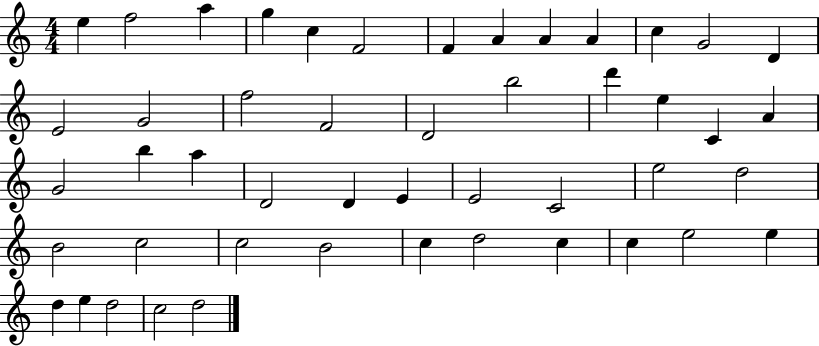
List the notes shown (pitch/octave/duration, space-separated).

E5/q F5/h A5/q G5/q C5/q F4/h F4/q A4/q A4/q A4/q C5/q G4/h D4/q E4/h G4/h F5/h F4/h D4/h B5/h D6/q E5/q C4/q A4/q G4/h B5/q A5/q D4/h D4/q E4/q E4/h C4/h E5/h D5/h B4/h C5/h C5/h B4/h C5/q D5/h C5/q C5/q E5/h E5/q D5/q E5/q D5/h C5/h D5/h